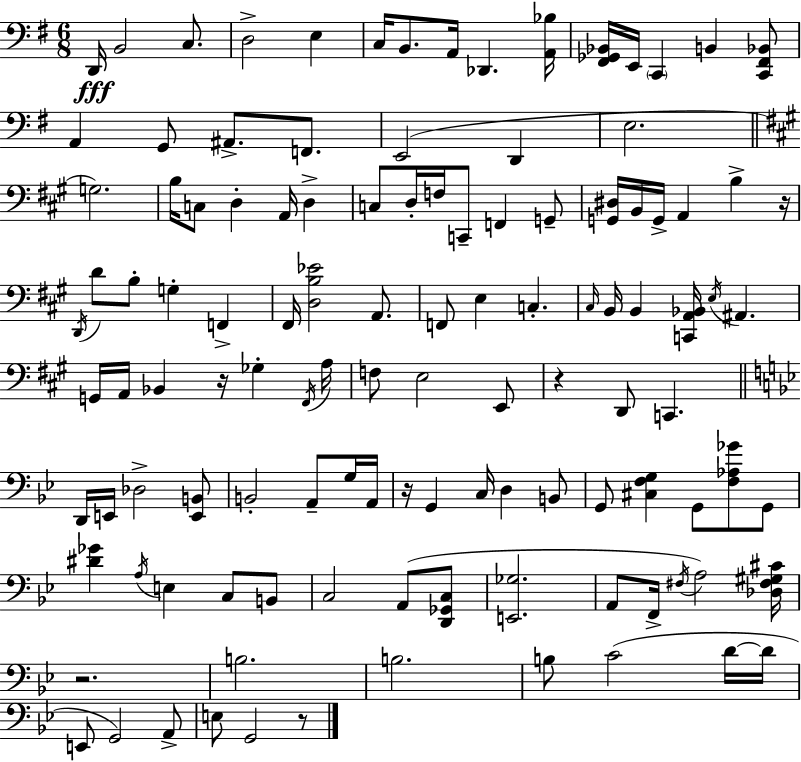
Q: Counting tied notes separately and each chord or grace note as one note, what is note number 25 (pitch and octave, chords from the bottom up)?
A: C3